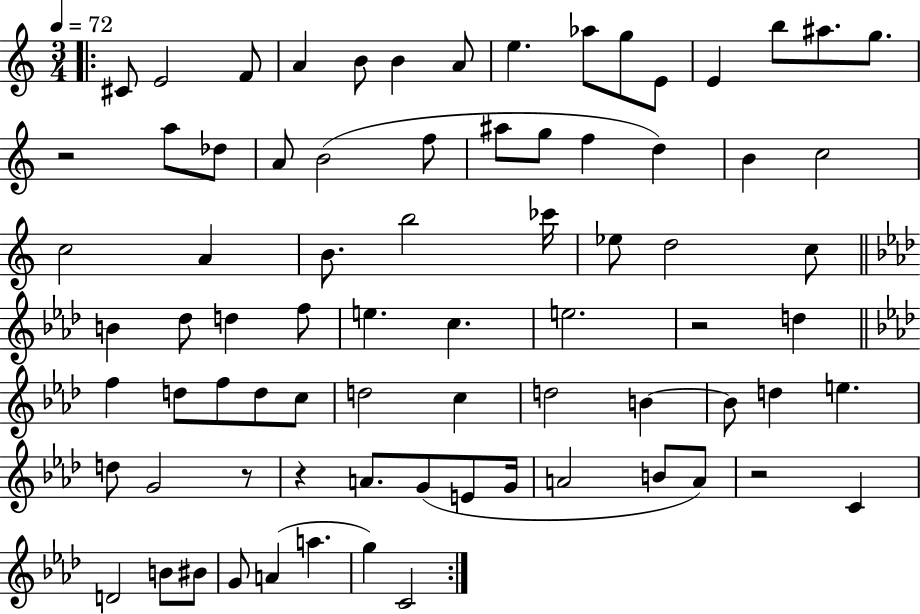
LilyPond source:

{
  \clef treble
  \numericTimeSignature
  \time 3/4
  \key c \major
  \tempo 4 = 72
  \repeat volta 2 { \bar ".|:" cis'8 e'2 f'8 | a'4 b'8 b'4 a'8 | e''4. aes''8 g''8 e'8 | e'4 b''8 ais''8. g''8. | \break r2 a''8 des''8 | a'8 b'2( f''8 | ais''8 g''8 f''4 d''4) | b'4 c''2 | \break c''2 a'4 | b'8. b''2 ces'''16 | ees''8 d''2 c''8 | \bar "||" \break \key aes \major b'4 des''8 d''4 f''8 | e''4. c''4. | e''2. | r2 d''4 | \break \bar "||" \break \key f \minor f''4 d''8 f''8 d''8 c''8 | d''2 c''4 | d''2 b'4~ | b'8 d''4 e''4. | \break d''8 g'2 r8 | r4 a'8. g'8( e'8 g'16 | a'2 b'8 a'8) | r2 c'4 | \break d'2 b'8 bis'8 | g'8 a'4( a''4. | g''4) c'2 | }
}